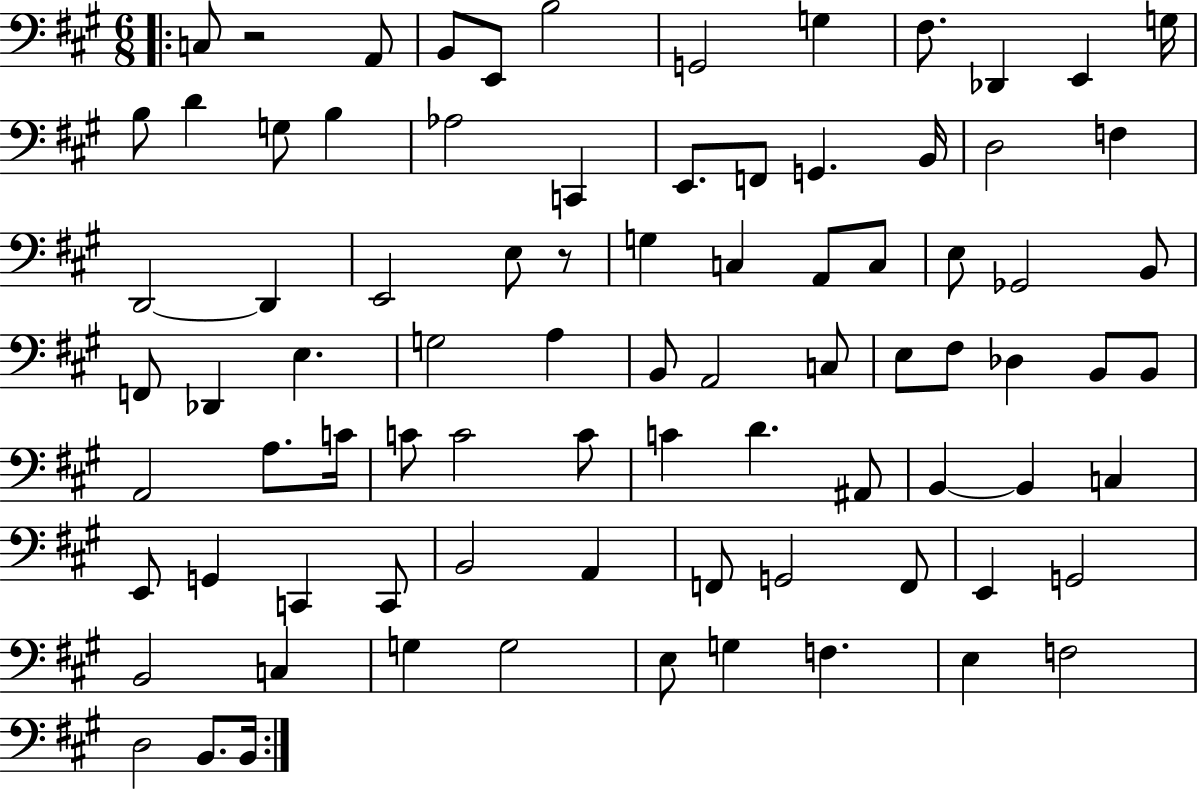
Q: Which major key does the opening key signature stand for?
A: A major